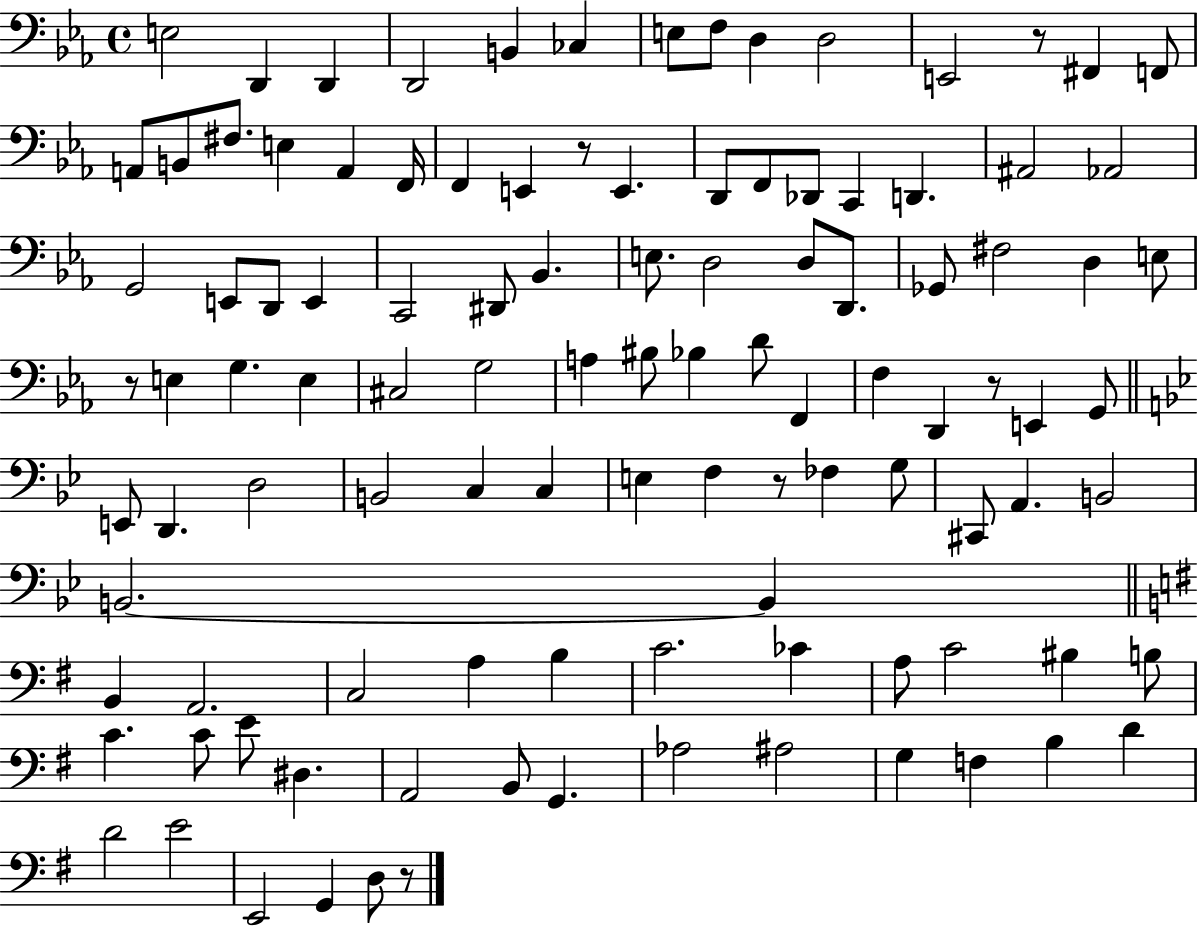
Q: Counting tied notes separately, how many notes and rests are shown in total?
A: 108